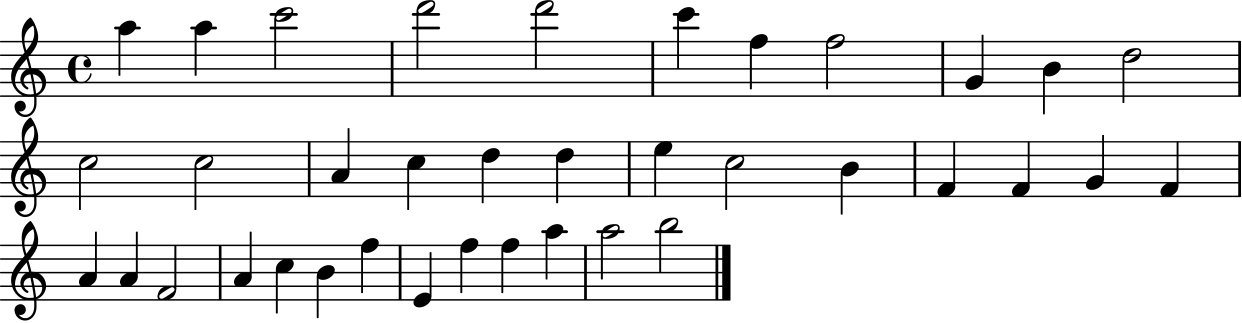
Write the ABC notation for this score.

X:1
T:
M:C
L:1/8
K:C
a2 a2 c'4 | d'4 d'4 | c'2 f2 f4 | G2 B2 d4 |
c4 c4 | A2 c2 d2 d2 | e2 c4 B2 | F2 F2 G2 F2 |
A2 A2 F4 | A2 c2 B2 f2 | E2 f2 f2 a2 | a4 b4 |]